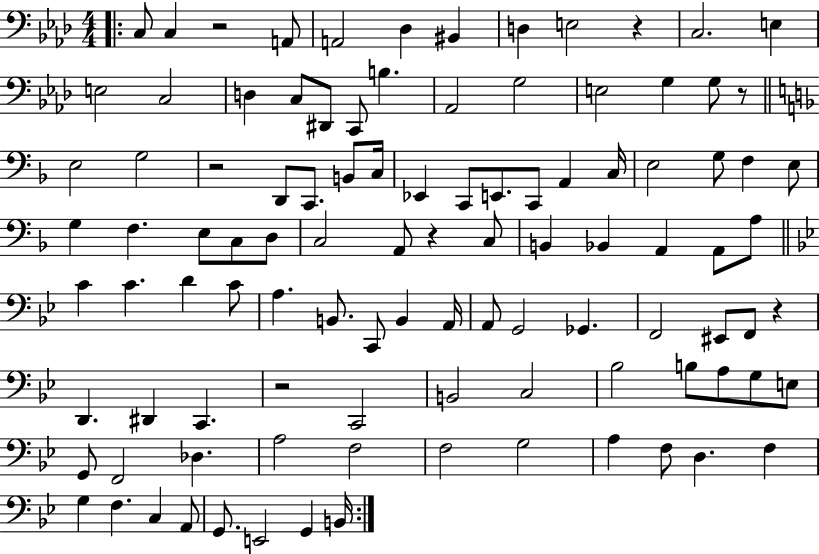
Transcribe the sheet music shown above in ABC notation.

X:1
T:
M:4/4
L:1/8
K:Ab clef=bass
|: C, C,2 z4 =A,, | =A,,4 D,2 ^B,,2 | =D,2 =E,4 z2 | C,6 =E,2 |
=E,4 C,4 | =D,2 C, ^D,, C,, =B,3 | A,,4 G,4 | =E,4 G,2 G, z ||
K:F clef=bass
E,4 G,4 | z4 D,, C,,3/2 =B,, C,/2 | _E,,2 C,, =E,,3/2 C,, A,,2 C,/2 | E,4 G, F,2 E, |
G,2 F,3 E, C, D, | C,4 A,, z2 C, | =B,,2 _B,,2 A,,2 A,, A, ||
K:Bb clef=bass
C2 C3 D2 C | A,3 =B,,3/2 C,, =B,,2 A,,/2 | A,, G,,4 _G,,3 | F,,4 ^E,, F,, z2 |
D,,3 ^D,,2 C,,3 | z4 C,,4 | =B,,4 C,4 | B,4 =B, A, G, =E, |
G,, F,,4 _D,3 | A,4 F,4 | F,4 G,4 | A,2 F, D,3 F,2 |
G,2 F,3 C,2 A,, | G,,3/2 =E,,4 G,,2 =B,,/2 :|